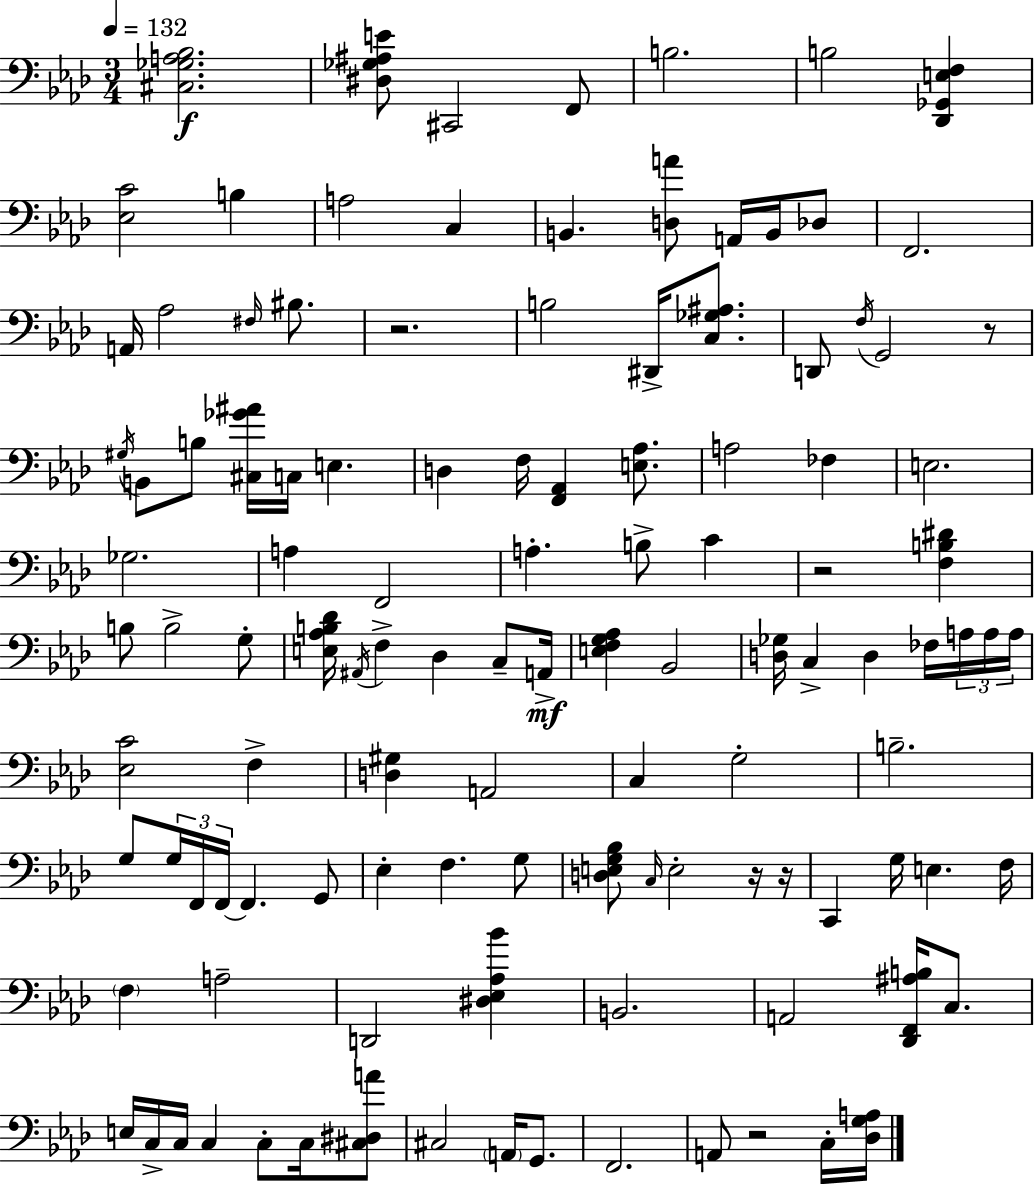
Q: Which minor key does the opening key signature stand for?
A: F minor